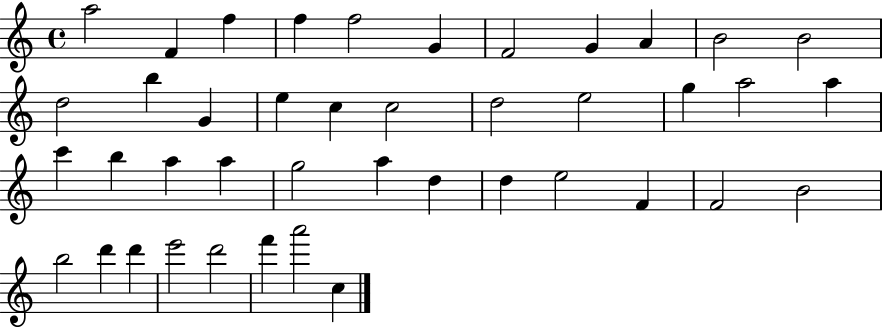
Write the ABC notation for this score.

X:1
T:
M:C
L:1/8
K:C
a4 F2 f2 | f2 f4 G2 | F4 G2 A2 | B4 B4 |
d4 b2 G2 | e2 c2 c4 | d4 e4 | g2 a4 a2 |
c'2 b2 a2 a2 | g4 a2 d2 | d2 e4 F2 | F4 B4 |
b4 d'2 d'2 | e'4 d'4 | f'2 a'4 c2 |]